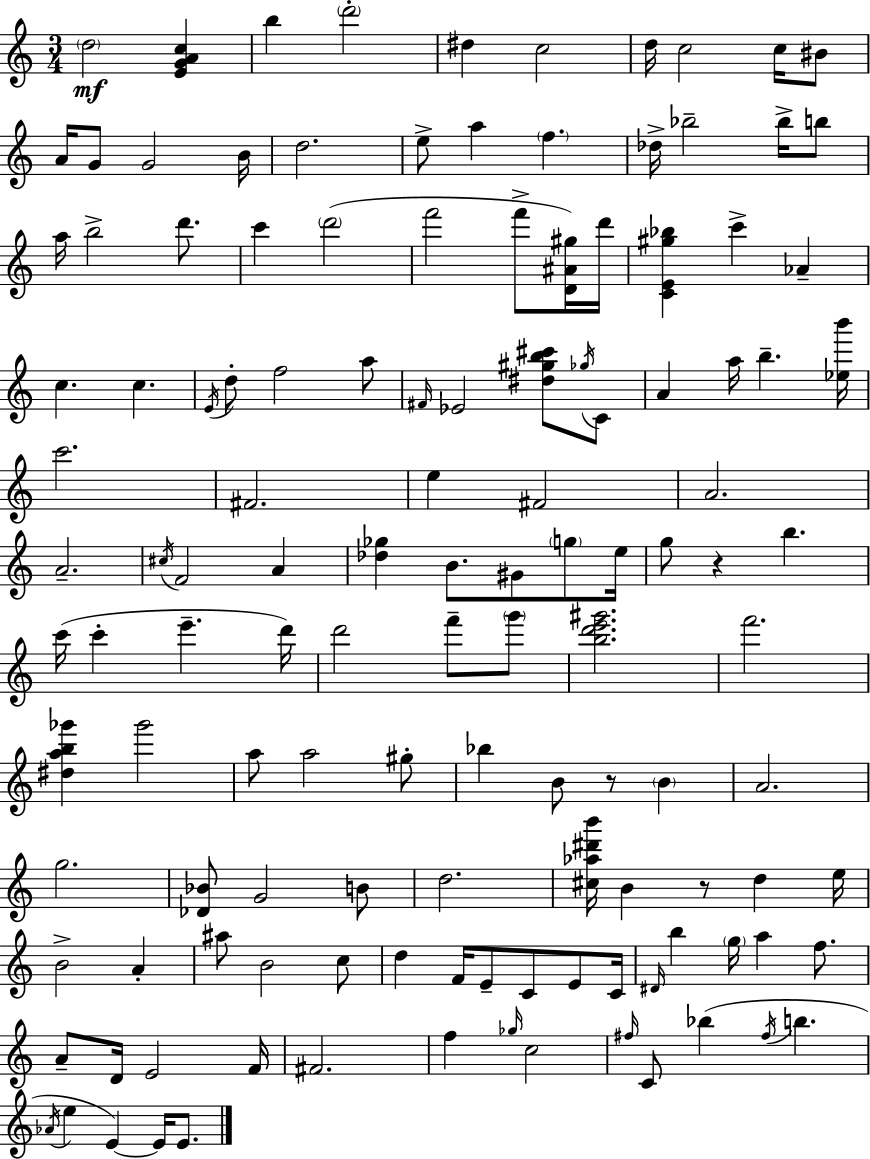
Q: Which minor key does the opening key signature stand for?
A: A minor